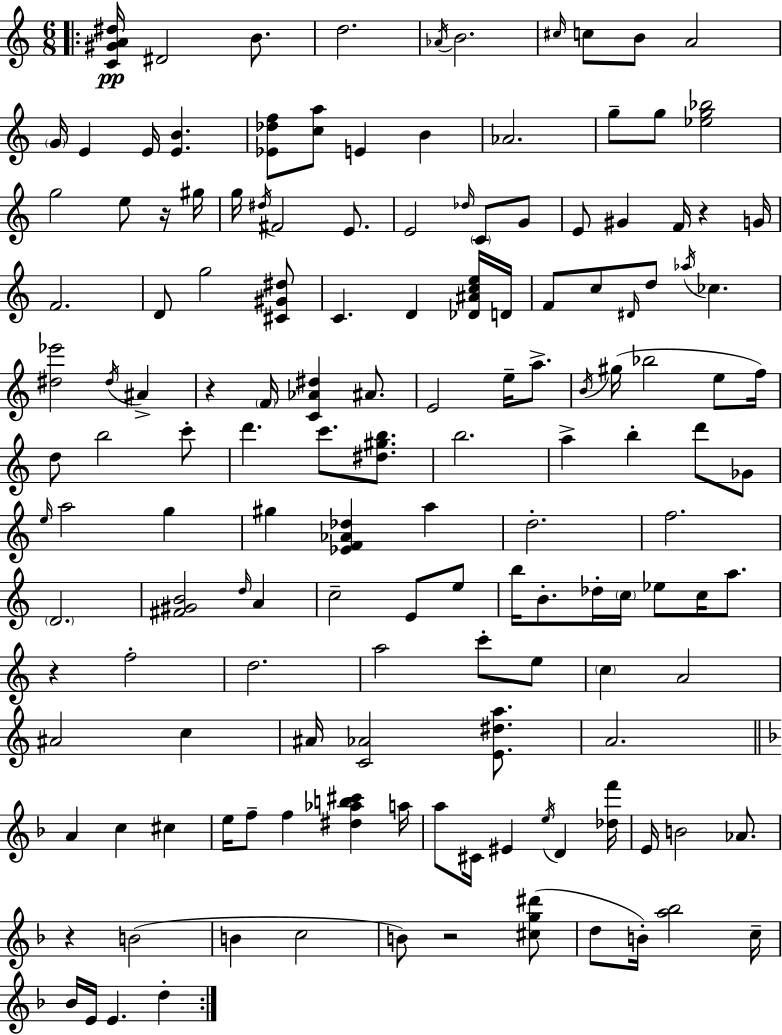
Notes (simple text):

[C4,G#4,A4,D#5]/s D#4/h B4/e. D5/h. {Ab4/s} B4/h. {C#5/s} C5/e B4/e A4/h G4/s E4/q E4/s [E4,B4]/q. [Eb4,Db5,F5]/e [C5,A5]/e E4/q B4/q Ab4/h. G5/e G5/e [Eb5,G5,Bb5]/h G5/h E5/e R/s G#5/s G5/s {D#5/s} F#4/h E4/e. E4/h {Db5/s} C4/e G4/e E4/e G#4/q F4/s R/q G4/s F4/h. D4/e G5/h [C#4,G#4,D#5]/e C4/q. D4/q [Db4,A#4,C5,E5]/s D4/s F4/e C5/e {D#4/s} D5/e {Ab5/s} Cb5/q. [D#5,Eb6]/h {D#5/s} A#4/q R/q F4/s [C4,Ab4,D#5]/q A#4/e. E4/h E5/s A5/e. {B4/s} G#5/s Bb5/h E5/e F5/s D5/e B5/h C6/e D6/q. C6/e. [D#5,G#5,B5]/e. B5/h. A5/q B5/q D6/e Gb4/e {E5/s} A5/h G5/q G#5/q [Eb4,F4,Ab4,Db5]/q A5/q D5/h. F5/h. D4/h. [F#4,G#4,B4]/h {D5/s} A4/q C5/h E4/e E5/e B5/s B4/e. Db5/s C5/s Eb5/e C5/s A5/e. R/q F5/h D5/h. A5/h C6/e E5/e C5/q A4/h A#4/h C5/q A#4/s [C4,Ab4]/h [E4,D#5,A5]/e. A4/h. A4/q C5/q C#5/q E5/s F5/e F5/q [D#5,Ab5,B5,C#6]/q A5/s A5/e C#4/s E#4/q {E5/s} D4/q [Db5,F6]/s E4/s B4/h Ab4/e. R/q B4/h B4/q C5/h B4/e R/h [C#5,G5,D#6]/e D5/e B4/s [A5,Bb5]/h C5/s Bb4/s E4/s E4/q. D5/q